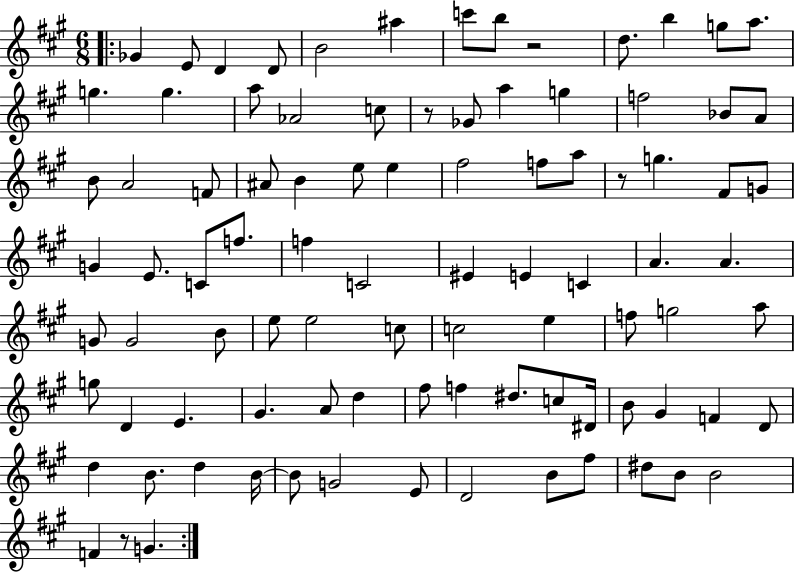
{
  \clef treble
  \numericTimeSignature
  \time 6/8
  \key a \major
  \repeat volta 2 { \bar ".|:" ges'4 e'8 d'4 d'8 | b'2 ais''4 | c'''8 b''8 r2 | d''8. b''4 g''8 a''8. | \break g''4. g''4. | a''8 aes'2 c''8 | r8 ges'8 a''4 g''4 | f''2 bes'8 a'8 | \break b'8 a'2 f'8 | ais'8 b'4 e''8 e''4 | fis''2 f''8 a''8 | r8 g''4. fis'8 g'8 | \break g'4 e'8. c'8 f''8. | f''4 c'2 | eis'4 e'4 c'4 | a'4. a'4. | \break g'8 g'2 b'8 | e''8 e''2 c''8 | c''2 e''4 | f''8 g''2 a''8 | \break g''8 d'4 e'4. | gis'4. a'8 d''4 | fis''8 f''4 dis''8. c''8 dis'16 | b'8 gis'4 f'4 d'8 | \break d''4 b'8. d''4 b'16~ | b'8 g'2 e'8 | d'2 b'8 fis''8 | dis''8 b'8 b'2 | \break f'4 r8 g'4. | }
}